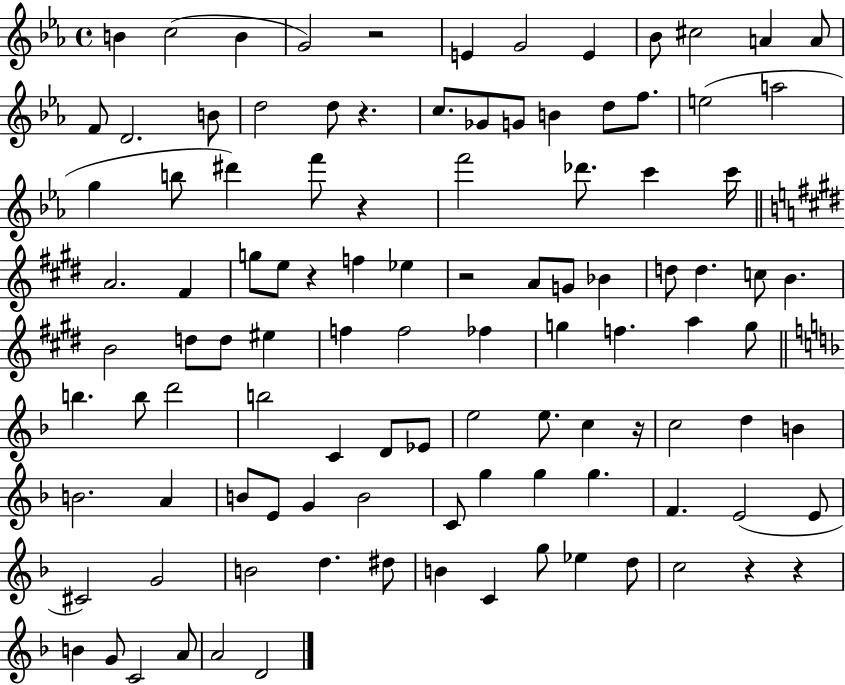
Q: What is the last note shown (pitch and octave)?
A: D4